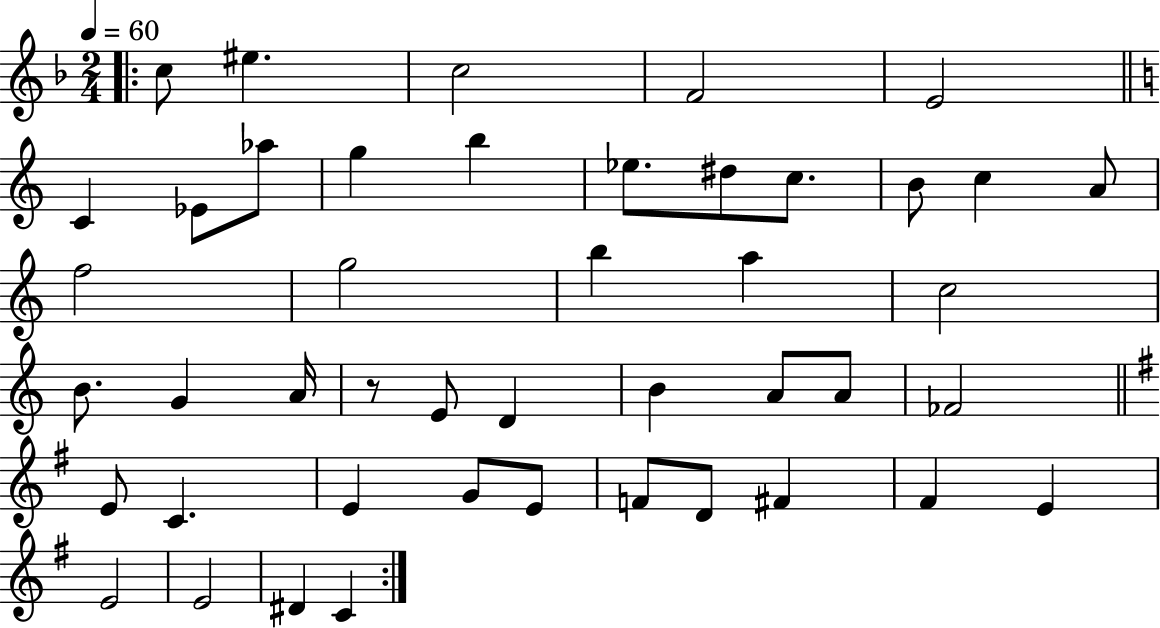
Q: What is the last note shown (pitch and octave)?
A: C4